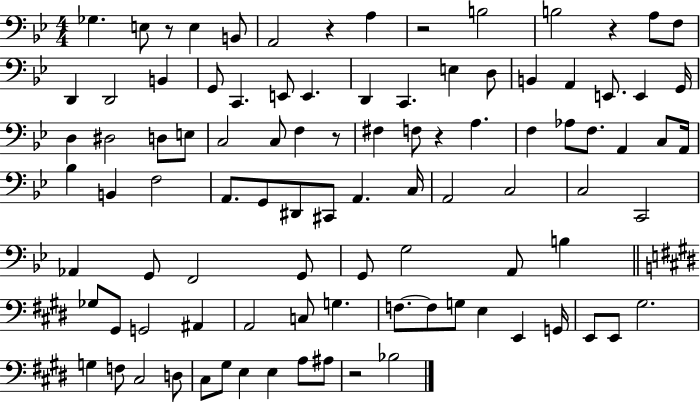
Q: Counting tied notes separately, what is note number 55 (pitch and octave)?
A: C2